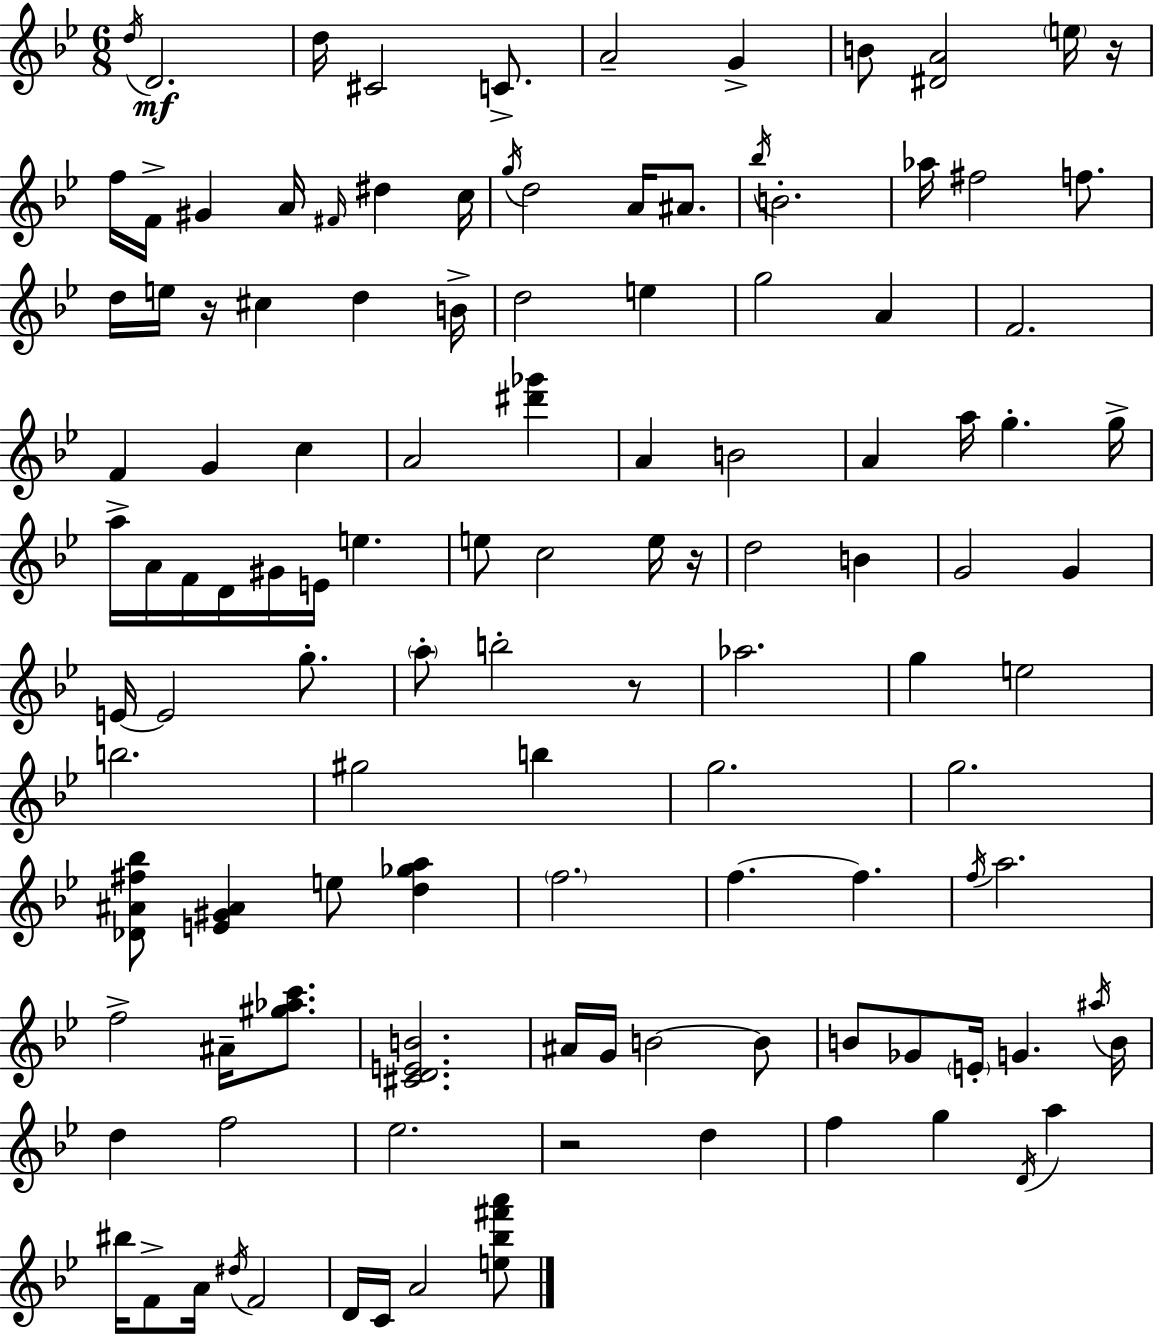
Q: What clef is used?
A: treble